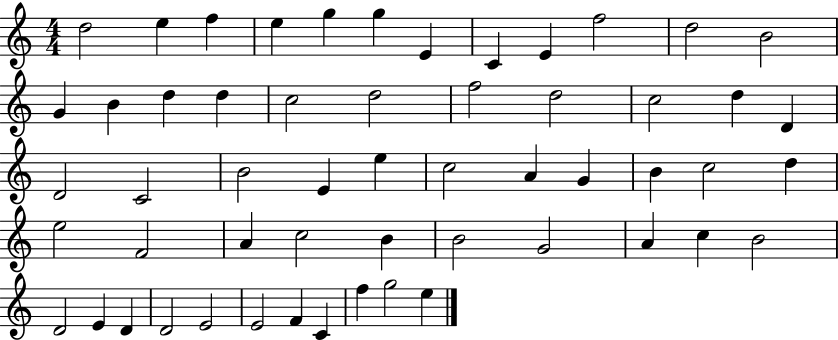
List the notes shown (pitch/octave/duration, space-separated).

D5/h E5/q F5/q E5/q G5/q G5/q E4/q C4/q E4/q F5/h D5/h B4/h G4/q B4/q D5/q D5/q C5/h D5/h F5/h D5/h C5/h D5/q D4/q D4/h C4/h B4/h E4/q E5/q C5/h A4/q G4/q B4/q C5/h D5/q E5/h F4/h A4/q C5/h B4/q B4/h G4/h A4/q C5/q B4/h D4/h E4/q D4/q D4/h E4/h E4/h F4/q C4/q F5/q G5/h E5/q